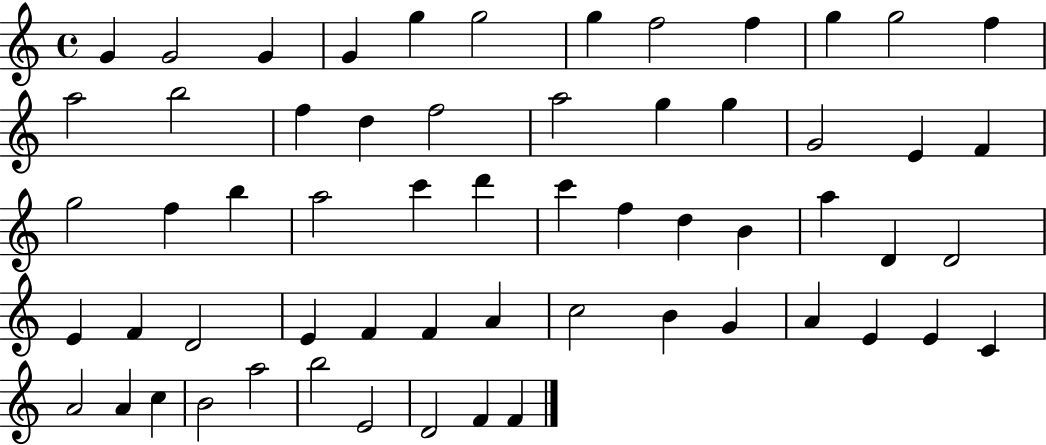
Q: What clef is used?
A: treble